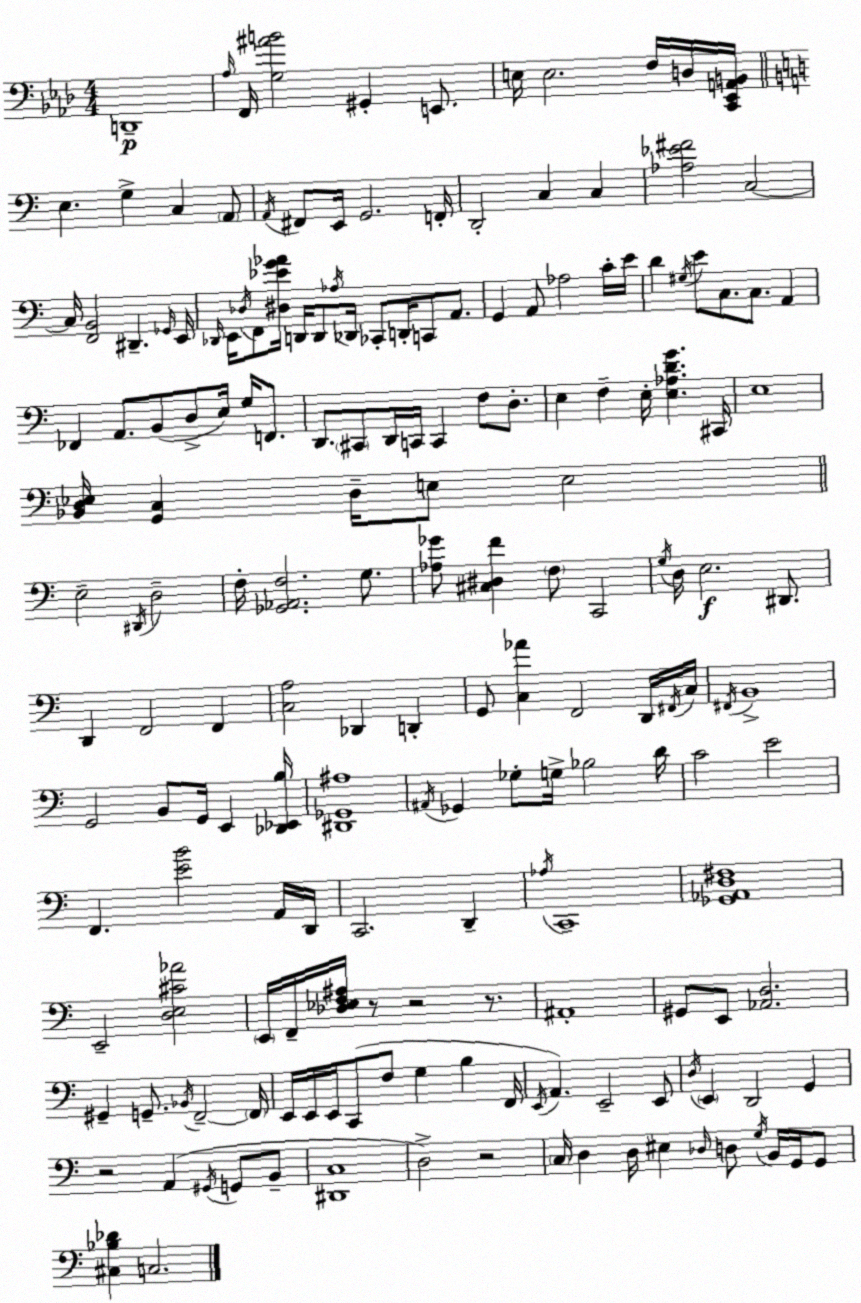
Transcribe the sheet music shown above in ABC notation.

X:1
T:
M:4/4
L:1/8
K:Ab clef=bass
!p!!tenuto!=D,,8 | {A,/2} F,,/2 [G,^A=B]4 .^G,,2 =E,,3/2 | =E,/2 =E,6 F,/2 =D,/2 [C,,_E,,=A,,=B,,]/2 ||
K:C clef=bass
E,3 !accent!G,2 C,2 A,, | {/A,,/2} ^F,, E,,/2 G,,6 .=F,,/2 | .D,,4 C,2 C,2 | [_A,_E^F]4 C,4- |
C,/2 [F,,B,,]4 !tenuto!^D,,3 {_G,,/2} E,,/2 | {_D,,/2} E,,/2 {/_D,/2} F,, [^D,_EG_A]/2 =D,,/2 =D,, {/_A,/2} _D,,/2 ._C,, .=D,,/2 =C,, =A,,3/2 | G,,2 A,, _A,4 .C/2 E/2 | D2 {/^G,/2} E C,3/2 C,3/2 A,,2 |
_F,,2 A,,3/2 (B,, !accent!D, E,/2) G,/2 =F,,3/2 | D,,3/2 ^C,, D,,/2 =C,,/2 =C,,2 F, .D,3/2 | E,2 !tenuto!F,2 .E,/2 [E,_A,DG]3 ^C,,/2 | E,8 |
[_B,,D,_E,]/2 [G,,C,]2 !tenuto!D,/2 =E, =E,4 ||
K:C clef=bass
!tenuto!E,4 {/^D,,/2} !tenuto!=D,4 | .F,/2 [_G,,_A,,F,]6 =G,3/2 | [_A,_G] [^C,^D,F]2 F, =C,,4 | {/G,/2} D,/2 !f!E,6 ^D,,3/2 |
D,,2 F,,4 F,,2 | [C,A,]4 _D,,2 .=D,,2 | G,, [C,_A]2 F,,4 D,,/2 {/^F,,/2} C,/2 | {/^F,,/2} !accent!B,,8 |
G,,4 B,, G,,/2 E,,2 [_D,,_E,,B,]/2 | [^D,,_G,,^A,]8 | {/^A,,/2} _G,,2 ._G, !accent!=G,/2 _B,4 D/2 | C4 E4 |
F,,3 [EB]4 A,,/2 D,,/2 | C,,6 !tenuto!D,,2 | {/_A,/2} !tenuto!C,,8 | [_G,,_A,,D,^F,]8 |
!tenuto!E,,4 [D,E,^C_A]4 | E,,/2 !tenuto!F,,/2 [_D,_E,F,^A,]/2 z z4 z3/2 | .^A,,8 | ^G,, E,, [_A,,D,]6 |
!tenuto!^G,,2 !tenuto!=G,,3/2 {/_B,,/2} !tenuto!F,,4- F,,/2 | E,,/2 E,,/2 E,,/2 (C,, F, G,2 B,2 F,,/2 | {/E,,/2} A,,3) !tenuto!E,,4 E,, | {/D,/2} E,,2 D,,4 G,,2 |
z4 (A,,2 {/^G,,/2} =G,, !tenuto!B,, | [^D,,C,]8 | !accent!D,4) z4 | C,/2 D,2 D,/2 ^E,2 {_D,/2} =D, {/G,/2} B,,/2 G,,/2 G,, |
[^C,_B,_D]2 =C,6 |]